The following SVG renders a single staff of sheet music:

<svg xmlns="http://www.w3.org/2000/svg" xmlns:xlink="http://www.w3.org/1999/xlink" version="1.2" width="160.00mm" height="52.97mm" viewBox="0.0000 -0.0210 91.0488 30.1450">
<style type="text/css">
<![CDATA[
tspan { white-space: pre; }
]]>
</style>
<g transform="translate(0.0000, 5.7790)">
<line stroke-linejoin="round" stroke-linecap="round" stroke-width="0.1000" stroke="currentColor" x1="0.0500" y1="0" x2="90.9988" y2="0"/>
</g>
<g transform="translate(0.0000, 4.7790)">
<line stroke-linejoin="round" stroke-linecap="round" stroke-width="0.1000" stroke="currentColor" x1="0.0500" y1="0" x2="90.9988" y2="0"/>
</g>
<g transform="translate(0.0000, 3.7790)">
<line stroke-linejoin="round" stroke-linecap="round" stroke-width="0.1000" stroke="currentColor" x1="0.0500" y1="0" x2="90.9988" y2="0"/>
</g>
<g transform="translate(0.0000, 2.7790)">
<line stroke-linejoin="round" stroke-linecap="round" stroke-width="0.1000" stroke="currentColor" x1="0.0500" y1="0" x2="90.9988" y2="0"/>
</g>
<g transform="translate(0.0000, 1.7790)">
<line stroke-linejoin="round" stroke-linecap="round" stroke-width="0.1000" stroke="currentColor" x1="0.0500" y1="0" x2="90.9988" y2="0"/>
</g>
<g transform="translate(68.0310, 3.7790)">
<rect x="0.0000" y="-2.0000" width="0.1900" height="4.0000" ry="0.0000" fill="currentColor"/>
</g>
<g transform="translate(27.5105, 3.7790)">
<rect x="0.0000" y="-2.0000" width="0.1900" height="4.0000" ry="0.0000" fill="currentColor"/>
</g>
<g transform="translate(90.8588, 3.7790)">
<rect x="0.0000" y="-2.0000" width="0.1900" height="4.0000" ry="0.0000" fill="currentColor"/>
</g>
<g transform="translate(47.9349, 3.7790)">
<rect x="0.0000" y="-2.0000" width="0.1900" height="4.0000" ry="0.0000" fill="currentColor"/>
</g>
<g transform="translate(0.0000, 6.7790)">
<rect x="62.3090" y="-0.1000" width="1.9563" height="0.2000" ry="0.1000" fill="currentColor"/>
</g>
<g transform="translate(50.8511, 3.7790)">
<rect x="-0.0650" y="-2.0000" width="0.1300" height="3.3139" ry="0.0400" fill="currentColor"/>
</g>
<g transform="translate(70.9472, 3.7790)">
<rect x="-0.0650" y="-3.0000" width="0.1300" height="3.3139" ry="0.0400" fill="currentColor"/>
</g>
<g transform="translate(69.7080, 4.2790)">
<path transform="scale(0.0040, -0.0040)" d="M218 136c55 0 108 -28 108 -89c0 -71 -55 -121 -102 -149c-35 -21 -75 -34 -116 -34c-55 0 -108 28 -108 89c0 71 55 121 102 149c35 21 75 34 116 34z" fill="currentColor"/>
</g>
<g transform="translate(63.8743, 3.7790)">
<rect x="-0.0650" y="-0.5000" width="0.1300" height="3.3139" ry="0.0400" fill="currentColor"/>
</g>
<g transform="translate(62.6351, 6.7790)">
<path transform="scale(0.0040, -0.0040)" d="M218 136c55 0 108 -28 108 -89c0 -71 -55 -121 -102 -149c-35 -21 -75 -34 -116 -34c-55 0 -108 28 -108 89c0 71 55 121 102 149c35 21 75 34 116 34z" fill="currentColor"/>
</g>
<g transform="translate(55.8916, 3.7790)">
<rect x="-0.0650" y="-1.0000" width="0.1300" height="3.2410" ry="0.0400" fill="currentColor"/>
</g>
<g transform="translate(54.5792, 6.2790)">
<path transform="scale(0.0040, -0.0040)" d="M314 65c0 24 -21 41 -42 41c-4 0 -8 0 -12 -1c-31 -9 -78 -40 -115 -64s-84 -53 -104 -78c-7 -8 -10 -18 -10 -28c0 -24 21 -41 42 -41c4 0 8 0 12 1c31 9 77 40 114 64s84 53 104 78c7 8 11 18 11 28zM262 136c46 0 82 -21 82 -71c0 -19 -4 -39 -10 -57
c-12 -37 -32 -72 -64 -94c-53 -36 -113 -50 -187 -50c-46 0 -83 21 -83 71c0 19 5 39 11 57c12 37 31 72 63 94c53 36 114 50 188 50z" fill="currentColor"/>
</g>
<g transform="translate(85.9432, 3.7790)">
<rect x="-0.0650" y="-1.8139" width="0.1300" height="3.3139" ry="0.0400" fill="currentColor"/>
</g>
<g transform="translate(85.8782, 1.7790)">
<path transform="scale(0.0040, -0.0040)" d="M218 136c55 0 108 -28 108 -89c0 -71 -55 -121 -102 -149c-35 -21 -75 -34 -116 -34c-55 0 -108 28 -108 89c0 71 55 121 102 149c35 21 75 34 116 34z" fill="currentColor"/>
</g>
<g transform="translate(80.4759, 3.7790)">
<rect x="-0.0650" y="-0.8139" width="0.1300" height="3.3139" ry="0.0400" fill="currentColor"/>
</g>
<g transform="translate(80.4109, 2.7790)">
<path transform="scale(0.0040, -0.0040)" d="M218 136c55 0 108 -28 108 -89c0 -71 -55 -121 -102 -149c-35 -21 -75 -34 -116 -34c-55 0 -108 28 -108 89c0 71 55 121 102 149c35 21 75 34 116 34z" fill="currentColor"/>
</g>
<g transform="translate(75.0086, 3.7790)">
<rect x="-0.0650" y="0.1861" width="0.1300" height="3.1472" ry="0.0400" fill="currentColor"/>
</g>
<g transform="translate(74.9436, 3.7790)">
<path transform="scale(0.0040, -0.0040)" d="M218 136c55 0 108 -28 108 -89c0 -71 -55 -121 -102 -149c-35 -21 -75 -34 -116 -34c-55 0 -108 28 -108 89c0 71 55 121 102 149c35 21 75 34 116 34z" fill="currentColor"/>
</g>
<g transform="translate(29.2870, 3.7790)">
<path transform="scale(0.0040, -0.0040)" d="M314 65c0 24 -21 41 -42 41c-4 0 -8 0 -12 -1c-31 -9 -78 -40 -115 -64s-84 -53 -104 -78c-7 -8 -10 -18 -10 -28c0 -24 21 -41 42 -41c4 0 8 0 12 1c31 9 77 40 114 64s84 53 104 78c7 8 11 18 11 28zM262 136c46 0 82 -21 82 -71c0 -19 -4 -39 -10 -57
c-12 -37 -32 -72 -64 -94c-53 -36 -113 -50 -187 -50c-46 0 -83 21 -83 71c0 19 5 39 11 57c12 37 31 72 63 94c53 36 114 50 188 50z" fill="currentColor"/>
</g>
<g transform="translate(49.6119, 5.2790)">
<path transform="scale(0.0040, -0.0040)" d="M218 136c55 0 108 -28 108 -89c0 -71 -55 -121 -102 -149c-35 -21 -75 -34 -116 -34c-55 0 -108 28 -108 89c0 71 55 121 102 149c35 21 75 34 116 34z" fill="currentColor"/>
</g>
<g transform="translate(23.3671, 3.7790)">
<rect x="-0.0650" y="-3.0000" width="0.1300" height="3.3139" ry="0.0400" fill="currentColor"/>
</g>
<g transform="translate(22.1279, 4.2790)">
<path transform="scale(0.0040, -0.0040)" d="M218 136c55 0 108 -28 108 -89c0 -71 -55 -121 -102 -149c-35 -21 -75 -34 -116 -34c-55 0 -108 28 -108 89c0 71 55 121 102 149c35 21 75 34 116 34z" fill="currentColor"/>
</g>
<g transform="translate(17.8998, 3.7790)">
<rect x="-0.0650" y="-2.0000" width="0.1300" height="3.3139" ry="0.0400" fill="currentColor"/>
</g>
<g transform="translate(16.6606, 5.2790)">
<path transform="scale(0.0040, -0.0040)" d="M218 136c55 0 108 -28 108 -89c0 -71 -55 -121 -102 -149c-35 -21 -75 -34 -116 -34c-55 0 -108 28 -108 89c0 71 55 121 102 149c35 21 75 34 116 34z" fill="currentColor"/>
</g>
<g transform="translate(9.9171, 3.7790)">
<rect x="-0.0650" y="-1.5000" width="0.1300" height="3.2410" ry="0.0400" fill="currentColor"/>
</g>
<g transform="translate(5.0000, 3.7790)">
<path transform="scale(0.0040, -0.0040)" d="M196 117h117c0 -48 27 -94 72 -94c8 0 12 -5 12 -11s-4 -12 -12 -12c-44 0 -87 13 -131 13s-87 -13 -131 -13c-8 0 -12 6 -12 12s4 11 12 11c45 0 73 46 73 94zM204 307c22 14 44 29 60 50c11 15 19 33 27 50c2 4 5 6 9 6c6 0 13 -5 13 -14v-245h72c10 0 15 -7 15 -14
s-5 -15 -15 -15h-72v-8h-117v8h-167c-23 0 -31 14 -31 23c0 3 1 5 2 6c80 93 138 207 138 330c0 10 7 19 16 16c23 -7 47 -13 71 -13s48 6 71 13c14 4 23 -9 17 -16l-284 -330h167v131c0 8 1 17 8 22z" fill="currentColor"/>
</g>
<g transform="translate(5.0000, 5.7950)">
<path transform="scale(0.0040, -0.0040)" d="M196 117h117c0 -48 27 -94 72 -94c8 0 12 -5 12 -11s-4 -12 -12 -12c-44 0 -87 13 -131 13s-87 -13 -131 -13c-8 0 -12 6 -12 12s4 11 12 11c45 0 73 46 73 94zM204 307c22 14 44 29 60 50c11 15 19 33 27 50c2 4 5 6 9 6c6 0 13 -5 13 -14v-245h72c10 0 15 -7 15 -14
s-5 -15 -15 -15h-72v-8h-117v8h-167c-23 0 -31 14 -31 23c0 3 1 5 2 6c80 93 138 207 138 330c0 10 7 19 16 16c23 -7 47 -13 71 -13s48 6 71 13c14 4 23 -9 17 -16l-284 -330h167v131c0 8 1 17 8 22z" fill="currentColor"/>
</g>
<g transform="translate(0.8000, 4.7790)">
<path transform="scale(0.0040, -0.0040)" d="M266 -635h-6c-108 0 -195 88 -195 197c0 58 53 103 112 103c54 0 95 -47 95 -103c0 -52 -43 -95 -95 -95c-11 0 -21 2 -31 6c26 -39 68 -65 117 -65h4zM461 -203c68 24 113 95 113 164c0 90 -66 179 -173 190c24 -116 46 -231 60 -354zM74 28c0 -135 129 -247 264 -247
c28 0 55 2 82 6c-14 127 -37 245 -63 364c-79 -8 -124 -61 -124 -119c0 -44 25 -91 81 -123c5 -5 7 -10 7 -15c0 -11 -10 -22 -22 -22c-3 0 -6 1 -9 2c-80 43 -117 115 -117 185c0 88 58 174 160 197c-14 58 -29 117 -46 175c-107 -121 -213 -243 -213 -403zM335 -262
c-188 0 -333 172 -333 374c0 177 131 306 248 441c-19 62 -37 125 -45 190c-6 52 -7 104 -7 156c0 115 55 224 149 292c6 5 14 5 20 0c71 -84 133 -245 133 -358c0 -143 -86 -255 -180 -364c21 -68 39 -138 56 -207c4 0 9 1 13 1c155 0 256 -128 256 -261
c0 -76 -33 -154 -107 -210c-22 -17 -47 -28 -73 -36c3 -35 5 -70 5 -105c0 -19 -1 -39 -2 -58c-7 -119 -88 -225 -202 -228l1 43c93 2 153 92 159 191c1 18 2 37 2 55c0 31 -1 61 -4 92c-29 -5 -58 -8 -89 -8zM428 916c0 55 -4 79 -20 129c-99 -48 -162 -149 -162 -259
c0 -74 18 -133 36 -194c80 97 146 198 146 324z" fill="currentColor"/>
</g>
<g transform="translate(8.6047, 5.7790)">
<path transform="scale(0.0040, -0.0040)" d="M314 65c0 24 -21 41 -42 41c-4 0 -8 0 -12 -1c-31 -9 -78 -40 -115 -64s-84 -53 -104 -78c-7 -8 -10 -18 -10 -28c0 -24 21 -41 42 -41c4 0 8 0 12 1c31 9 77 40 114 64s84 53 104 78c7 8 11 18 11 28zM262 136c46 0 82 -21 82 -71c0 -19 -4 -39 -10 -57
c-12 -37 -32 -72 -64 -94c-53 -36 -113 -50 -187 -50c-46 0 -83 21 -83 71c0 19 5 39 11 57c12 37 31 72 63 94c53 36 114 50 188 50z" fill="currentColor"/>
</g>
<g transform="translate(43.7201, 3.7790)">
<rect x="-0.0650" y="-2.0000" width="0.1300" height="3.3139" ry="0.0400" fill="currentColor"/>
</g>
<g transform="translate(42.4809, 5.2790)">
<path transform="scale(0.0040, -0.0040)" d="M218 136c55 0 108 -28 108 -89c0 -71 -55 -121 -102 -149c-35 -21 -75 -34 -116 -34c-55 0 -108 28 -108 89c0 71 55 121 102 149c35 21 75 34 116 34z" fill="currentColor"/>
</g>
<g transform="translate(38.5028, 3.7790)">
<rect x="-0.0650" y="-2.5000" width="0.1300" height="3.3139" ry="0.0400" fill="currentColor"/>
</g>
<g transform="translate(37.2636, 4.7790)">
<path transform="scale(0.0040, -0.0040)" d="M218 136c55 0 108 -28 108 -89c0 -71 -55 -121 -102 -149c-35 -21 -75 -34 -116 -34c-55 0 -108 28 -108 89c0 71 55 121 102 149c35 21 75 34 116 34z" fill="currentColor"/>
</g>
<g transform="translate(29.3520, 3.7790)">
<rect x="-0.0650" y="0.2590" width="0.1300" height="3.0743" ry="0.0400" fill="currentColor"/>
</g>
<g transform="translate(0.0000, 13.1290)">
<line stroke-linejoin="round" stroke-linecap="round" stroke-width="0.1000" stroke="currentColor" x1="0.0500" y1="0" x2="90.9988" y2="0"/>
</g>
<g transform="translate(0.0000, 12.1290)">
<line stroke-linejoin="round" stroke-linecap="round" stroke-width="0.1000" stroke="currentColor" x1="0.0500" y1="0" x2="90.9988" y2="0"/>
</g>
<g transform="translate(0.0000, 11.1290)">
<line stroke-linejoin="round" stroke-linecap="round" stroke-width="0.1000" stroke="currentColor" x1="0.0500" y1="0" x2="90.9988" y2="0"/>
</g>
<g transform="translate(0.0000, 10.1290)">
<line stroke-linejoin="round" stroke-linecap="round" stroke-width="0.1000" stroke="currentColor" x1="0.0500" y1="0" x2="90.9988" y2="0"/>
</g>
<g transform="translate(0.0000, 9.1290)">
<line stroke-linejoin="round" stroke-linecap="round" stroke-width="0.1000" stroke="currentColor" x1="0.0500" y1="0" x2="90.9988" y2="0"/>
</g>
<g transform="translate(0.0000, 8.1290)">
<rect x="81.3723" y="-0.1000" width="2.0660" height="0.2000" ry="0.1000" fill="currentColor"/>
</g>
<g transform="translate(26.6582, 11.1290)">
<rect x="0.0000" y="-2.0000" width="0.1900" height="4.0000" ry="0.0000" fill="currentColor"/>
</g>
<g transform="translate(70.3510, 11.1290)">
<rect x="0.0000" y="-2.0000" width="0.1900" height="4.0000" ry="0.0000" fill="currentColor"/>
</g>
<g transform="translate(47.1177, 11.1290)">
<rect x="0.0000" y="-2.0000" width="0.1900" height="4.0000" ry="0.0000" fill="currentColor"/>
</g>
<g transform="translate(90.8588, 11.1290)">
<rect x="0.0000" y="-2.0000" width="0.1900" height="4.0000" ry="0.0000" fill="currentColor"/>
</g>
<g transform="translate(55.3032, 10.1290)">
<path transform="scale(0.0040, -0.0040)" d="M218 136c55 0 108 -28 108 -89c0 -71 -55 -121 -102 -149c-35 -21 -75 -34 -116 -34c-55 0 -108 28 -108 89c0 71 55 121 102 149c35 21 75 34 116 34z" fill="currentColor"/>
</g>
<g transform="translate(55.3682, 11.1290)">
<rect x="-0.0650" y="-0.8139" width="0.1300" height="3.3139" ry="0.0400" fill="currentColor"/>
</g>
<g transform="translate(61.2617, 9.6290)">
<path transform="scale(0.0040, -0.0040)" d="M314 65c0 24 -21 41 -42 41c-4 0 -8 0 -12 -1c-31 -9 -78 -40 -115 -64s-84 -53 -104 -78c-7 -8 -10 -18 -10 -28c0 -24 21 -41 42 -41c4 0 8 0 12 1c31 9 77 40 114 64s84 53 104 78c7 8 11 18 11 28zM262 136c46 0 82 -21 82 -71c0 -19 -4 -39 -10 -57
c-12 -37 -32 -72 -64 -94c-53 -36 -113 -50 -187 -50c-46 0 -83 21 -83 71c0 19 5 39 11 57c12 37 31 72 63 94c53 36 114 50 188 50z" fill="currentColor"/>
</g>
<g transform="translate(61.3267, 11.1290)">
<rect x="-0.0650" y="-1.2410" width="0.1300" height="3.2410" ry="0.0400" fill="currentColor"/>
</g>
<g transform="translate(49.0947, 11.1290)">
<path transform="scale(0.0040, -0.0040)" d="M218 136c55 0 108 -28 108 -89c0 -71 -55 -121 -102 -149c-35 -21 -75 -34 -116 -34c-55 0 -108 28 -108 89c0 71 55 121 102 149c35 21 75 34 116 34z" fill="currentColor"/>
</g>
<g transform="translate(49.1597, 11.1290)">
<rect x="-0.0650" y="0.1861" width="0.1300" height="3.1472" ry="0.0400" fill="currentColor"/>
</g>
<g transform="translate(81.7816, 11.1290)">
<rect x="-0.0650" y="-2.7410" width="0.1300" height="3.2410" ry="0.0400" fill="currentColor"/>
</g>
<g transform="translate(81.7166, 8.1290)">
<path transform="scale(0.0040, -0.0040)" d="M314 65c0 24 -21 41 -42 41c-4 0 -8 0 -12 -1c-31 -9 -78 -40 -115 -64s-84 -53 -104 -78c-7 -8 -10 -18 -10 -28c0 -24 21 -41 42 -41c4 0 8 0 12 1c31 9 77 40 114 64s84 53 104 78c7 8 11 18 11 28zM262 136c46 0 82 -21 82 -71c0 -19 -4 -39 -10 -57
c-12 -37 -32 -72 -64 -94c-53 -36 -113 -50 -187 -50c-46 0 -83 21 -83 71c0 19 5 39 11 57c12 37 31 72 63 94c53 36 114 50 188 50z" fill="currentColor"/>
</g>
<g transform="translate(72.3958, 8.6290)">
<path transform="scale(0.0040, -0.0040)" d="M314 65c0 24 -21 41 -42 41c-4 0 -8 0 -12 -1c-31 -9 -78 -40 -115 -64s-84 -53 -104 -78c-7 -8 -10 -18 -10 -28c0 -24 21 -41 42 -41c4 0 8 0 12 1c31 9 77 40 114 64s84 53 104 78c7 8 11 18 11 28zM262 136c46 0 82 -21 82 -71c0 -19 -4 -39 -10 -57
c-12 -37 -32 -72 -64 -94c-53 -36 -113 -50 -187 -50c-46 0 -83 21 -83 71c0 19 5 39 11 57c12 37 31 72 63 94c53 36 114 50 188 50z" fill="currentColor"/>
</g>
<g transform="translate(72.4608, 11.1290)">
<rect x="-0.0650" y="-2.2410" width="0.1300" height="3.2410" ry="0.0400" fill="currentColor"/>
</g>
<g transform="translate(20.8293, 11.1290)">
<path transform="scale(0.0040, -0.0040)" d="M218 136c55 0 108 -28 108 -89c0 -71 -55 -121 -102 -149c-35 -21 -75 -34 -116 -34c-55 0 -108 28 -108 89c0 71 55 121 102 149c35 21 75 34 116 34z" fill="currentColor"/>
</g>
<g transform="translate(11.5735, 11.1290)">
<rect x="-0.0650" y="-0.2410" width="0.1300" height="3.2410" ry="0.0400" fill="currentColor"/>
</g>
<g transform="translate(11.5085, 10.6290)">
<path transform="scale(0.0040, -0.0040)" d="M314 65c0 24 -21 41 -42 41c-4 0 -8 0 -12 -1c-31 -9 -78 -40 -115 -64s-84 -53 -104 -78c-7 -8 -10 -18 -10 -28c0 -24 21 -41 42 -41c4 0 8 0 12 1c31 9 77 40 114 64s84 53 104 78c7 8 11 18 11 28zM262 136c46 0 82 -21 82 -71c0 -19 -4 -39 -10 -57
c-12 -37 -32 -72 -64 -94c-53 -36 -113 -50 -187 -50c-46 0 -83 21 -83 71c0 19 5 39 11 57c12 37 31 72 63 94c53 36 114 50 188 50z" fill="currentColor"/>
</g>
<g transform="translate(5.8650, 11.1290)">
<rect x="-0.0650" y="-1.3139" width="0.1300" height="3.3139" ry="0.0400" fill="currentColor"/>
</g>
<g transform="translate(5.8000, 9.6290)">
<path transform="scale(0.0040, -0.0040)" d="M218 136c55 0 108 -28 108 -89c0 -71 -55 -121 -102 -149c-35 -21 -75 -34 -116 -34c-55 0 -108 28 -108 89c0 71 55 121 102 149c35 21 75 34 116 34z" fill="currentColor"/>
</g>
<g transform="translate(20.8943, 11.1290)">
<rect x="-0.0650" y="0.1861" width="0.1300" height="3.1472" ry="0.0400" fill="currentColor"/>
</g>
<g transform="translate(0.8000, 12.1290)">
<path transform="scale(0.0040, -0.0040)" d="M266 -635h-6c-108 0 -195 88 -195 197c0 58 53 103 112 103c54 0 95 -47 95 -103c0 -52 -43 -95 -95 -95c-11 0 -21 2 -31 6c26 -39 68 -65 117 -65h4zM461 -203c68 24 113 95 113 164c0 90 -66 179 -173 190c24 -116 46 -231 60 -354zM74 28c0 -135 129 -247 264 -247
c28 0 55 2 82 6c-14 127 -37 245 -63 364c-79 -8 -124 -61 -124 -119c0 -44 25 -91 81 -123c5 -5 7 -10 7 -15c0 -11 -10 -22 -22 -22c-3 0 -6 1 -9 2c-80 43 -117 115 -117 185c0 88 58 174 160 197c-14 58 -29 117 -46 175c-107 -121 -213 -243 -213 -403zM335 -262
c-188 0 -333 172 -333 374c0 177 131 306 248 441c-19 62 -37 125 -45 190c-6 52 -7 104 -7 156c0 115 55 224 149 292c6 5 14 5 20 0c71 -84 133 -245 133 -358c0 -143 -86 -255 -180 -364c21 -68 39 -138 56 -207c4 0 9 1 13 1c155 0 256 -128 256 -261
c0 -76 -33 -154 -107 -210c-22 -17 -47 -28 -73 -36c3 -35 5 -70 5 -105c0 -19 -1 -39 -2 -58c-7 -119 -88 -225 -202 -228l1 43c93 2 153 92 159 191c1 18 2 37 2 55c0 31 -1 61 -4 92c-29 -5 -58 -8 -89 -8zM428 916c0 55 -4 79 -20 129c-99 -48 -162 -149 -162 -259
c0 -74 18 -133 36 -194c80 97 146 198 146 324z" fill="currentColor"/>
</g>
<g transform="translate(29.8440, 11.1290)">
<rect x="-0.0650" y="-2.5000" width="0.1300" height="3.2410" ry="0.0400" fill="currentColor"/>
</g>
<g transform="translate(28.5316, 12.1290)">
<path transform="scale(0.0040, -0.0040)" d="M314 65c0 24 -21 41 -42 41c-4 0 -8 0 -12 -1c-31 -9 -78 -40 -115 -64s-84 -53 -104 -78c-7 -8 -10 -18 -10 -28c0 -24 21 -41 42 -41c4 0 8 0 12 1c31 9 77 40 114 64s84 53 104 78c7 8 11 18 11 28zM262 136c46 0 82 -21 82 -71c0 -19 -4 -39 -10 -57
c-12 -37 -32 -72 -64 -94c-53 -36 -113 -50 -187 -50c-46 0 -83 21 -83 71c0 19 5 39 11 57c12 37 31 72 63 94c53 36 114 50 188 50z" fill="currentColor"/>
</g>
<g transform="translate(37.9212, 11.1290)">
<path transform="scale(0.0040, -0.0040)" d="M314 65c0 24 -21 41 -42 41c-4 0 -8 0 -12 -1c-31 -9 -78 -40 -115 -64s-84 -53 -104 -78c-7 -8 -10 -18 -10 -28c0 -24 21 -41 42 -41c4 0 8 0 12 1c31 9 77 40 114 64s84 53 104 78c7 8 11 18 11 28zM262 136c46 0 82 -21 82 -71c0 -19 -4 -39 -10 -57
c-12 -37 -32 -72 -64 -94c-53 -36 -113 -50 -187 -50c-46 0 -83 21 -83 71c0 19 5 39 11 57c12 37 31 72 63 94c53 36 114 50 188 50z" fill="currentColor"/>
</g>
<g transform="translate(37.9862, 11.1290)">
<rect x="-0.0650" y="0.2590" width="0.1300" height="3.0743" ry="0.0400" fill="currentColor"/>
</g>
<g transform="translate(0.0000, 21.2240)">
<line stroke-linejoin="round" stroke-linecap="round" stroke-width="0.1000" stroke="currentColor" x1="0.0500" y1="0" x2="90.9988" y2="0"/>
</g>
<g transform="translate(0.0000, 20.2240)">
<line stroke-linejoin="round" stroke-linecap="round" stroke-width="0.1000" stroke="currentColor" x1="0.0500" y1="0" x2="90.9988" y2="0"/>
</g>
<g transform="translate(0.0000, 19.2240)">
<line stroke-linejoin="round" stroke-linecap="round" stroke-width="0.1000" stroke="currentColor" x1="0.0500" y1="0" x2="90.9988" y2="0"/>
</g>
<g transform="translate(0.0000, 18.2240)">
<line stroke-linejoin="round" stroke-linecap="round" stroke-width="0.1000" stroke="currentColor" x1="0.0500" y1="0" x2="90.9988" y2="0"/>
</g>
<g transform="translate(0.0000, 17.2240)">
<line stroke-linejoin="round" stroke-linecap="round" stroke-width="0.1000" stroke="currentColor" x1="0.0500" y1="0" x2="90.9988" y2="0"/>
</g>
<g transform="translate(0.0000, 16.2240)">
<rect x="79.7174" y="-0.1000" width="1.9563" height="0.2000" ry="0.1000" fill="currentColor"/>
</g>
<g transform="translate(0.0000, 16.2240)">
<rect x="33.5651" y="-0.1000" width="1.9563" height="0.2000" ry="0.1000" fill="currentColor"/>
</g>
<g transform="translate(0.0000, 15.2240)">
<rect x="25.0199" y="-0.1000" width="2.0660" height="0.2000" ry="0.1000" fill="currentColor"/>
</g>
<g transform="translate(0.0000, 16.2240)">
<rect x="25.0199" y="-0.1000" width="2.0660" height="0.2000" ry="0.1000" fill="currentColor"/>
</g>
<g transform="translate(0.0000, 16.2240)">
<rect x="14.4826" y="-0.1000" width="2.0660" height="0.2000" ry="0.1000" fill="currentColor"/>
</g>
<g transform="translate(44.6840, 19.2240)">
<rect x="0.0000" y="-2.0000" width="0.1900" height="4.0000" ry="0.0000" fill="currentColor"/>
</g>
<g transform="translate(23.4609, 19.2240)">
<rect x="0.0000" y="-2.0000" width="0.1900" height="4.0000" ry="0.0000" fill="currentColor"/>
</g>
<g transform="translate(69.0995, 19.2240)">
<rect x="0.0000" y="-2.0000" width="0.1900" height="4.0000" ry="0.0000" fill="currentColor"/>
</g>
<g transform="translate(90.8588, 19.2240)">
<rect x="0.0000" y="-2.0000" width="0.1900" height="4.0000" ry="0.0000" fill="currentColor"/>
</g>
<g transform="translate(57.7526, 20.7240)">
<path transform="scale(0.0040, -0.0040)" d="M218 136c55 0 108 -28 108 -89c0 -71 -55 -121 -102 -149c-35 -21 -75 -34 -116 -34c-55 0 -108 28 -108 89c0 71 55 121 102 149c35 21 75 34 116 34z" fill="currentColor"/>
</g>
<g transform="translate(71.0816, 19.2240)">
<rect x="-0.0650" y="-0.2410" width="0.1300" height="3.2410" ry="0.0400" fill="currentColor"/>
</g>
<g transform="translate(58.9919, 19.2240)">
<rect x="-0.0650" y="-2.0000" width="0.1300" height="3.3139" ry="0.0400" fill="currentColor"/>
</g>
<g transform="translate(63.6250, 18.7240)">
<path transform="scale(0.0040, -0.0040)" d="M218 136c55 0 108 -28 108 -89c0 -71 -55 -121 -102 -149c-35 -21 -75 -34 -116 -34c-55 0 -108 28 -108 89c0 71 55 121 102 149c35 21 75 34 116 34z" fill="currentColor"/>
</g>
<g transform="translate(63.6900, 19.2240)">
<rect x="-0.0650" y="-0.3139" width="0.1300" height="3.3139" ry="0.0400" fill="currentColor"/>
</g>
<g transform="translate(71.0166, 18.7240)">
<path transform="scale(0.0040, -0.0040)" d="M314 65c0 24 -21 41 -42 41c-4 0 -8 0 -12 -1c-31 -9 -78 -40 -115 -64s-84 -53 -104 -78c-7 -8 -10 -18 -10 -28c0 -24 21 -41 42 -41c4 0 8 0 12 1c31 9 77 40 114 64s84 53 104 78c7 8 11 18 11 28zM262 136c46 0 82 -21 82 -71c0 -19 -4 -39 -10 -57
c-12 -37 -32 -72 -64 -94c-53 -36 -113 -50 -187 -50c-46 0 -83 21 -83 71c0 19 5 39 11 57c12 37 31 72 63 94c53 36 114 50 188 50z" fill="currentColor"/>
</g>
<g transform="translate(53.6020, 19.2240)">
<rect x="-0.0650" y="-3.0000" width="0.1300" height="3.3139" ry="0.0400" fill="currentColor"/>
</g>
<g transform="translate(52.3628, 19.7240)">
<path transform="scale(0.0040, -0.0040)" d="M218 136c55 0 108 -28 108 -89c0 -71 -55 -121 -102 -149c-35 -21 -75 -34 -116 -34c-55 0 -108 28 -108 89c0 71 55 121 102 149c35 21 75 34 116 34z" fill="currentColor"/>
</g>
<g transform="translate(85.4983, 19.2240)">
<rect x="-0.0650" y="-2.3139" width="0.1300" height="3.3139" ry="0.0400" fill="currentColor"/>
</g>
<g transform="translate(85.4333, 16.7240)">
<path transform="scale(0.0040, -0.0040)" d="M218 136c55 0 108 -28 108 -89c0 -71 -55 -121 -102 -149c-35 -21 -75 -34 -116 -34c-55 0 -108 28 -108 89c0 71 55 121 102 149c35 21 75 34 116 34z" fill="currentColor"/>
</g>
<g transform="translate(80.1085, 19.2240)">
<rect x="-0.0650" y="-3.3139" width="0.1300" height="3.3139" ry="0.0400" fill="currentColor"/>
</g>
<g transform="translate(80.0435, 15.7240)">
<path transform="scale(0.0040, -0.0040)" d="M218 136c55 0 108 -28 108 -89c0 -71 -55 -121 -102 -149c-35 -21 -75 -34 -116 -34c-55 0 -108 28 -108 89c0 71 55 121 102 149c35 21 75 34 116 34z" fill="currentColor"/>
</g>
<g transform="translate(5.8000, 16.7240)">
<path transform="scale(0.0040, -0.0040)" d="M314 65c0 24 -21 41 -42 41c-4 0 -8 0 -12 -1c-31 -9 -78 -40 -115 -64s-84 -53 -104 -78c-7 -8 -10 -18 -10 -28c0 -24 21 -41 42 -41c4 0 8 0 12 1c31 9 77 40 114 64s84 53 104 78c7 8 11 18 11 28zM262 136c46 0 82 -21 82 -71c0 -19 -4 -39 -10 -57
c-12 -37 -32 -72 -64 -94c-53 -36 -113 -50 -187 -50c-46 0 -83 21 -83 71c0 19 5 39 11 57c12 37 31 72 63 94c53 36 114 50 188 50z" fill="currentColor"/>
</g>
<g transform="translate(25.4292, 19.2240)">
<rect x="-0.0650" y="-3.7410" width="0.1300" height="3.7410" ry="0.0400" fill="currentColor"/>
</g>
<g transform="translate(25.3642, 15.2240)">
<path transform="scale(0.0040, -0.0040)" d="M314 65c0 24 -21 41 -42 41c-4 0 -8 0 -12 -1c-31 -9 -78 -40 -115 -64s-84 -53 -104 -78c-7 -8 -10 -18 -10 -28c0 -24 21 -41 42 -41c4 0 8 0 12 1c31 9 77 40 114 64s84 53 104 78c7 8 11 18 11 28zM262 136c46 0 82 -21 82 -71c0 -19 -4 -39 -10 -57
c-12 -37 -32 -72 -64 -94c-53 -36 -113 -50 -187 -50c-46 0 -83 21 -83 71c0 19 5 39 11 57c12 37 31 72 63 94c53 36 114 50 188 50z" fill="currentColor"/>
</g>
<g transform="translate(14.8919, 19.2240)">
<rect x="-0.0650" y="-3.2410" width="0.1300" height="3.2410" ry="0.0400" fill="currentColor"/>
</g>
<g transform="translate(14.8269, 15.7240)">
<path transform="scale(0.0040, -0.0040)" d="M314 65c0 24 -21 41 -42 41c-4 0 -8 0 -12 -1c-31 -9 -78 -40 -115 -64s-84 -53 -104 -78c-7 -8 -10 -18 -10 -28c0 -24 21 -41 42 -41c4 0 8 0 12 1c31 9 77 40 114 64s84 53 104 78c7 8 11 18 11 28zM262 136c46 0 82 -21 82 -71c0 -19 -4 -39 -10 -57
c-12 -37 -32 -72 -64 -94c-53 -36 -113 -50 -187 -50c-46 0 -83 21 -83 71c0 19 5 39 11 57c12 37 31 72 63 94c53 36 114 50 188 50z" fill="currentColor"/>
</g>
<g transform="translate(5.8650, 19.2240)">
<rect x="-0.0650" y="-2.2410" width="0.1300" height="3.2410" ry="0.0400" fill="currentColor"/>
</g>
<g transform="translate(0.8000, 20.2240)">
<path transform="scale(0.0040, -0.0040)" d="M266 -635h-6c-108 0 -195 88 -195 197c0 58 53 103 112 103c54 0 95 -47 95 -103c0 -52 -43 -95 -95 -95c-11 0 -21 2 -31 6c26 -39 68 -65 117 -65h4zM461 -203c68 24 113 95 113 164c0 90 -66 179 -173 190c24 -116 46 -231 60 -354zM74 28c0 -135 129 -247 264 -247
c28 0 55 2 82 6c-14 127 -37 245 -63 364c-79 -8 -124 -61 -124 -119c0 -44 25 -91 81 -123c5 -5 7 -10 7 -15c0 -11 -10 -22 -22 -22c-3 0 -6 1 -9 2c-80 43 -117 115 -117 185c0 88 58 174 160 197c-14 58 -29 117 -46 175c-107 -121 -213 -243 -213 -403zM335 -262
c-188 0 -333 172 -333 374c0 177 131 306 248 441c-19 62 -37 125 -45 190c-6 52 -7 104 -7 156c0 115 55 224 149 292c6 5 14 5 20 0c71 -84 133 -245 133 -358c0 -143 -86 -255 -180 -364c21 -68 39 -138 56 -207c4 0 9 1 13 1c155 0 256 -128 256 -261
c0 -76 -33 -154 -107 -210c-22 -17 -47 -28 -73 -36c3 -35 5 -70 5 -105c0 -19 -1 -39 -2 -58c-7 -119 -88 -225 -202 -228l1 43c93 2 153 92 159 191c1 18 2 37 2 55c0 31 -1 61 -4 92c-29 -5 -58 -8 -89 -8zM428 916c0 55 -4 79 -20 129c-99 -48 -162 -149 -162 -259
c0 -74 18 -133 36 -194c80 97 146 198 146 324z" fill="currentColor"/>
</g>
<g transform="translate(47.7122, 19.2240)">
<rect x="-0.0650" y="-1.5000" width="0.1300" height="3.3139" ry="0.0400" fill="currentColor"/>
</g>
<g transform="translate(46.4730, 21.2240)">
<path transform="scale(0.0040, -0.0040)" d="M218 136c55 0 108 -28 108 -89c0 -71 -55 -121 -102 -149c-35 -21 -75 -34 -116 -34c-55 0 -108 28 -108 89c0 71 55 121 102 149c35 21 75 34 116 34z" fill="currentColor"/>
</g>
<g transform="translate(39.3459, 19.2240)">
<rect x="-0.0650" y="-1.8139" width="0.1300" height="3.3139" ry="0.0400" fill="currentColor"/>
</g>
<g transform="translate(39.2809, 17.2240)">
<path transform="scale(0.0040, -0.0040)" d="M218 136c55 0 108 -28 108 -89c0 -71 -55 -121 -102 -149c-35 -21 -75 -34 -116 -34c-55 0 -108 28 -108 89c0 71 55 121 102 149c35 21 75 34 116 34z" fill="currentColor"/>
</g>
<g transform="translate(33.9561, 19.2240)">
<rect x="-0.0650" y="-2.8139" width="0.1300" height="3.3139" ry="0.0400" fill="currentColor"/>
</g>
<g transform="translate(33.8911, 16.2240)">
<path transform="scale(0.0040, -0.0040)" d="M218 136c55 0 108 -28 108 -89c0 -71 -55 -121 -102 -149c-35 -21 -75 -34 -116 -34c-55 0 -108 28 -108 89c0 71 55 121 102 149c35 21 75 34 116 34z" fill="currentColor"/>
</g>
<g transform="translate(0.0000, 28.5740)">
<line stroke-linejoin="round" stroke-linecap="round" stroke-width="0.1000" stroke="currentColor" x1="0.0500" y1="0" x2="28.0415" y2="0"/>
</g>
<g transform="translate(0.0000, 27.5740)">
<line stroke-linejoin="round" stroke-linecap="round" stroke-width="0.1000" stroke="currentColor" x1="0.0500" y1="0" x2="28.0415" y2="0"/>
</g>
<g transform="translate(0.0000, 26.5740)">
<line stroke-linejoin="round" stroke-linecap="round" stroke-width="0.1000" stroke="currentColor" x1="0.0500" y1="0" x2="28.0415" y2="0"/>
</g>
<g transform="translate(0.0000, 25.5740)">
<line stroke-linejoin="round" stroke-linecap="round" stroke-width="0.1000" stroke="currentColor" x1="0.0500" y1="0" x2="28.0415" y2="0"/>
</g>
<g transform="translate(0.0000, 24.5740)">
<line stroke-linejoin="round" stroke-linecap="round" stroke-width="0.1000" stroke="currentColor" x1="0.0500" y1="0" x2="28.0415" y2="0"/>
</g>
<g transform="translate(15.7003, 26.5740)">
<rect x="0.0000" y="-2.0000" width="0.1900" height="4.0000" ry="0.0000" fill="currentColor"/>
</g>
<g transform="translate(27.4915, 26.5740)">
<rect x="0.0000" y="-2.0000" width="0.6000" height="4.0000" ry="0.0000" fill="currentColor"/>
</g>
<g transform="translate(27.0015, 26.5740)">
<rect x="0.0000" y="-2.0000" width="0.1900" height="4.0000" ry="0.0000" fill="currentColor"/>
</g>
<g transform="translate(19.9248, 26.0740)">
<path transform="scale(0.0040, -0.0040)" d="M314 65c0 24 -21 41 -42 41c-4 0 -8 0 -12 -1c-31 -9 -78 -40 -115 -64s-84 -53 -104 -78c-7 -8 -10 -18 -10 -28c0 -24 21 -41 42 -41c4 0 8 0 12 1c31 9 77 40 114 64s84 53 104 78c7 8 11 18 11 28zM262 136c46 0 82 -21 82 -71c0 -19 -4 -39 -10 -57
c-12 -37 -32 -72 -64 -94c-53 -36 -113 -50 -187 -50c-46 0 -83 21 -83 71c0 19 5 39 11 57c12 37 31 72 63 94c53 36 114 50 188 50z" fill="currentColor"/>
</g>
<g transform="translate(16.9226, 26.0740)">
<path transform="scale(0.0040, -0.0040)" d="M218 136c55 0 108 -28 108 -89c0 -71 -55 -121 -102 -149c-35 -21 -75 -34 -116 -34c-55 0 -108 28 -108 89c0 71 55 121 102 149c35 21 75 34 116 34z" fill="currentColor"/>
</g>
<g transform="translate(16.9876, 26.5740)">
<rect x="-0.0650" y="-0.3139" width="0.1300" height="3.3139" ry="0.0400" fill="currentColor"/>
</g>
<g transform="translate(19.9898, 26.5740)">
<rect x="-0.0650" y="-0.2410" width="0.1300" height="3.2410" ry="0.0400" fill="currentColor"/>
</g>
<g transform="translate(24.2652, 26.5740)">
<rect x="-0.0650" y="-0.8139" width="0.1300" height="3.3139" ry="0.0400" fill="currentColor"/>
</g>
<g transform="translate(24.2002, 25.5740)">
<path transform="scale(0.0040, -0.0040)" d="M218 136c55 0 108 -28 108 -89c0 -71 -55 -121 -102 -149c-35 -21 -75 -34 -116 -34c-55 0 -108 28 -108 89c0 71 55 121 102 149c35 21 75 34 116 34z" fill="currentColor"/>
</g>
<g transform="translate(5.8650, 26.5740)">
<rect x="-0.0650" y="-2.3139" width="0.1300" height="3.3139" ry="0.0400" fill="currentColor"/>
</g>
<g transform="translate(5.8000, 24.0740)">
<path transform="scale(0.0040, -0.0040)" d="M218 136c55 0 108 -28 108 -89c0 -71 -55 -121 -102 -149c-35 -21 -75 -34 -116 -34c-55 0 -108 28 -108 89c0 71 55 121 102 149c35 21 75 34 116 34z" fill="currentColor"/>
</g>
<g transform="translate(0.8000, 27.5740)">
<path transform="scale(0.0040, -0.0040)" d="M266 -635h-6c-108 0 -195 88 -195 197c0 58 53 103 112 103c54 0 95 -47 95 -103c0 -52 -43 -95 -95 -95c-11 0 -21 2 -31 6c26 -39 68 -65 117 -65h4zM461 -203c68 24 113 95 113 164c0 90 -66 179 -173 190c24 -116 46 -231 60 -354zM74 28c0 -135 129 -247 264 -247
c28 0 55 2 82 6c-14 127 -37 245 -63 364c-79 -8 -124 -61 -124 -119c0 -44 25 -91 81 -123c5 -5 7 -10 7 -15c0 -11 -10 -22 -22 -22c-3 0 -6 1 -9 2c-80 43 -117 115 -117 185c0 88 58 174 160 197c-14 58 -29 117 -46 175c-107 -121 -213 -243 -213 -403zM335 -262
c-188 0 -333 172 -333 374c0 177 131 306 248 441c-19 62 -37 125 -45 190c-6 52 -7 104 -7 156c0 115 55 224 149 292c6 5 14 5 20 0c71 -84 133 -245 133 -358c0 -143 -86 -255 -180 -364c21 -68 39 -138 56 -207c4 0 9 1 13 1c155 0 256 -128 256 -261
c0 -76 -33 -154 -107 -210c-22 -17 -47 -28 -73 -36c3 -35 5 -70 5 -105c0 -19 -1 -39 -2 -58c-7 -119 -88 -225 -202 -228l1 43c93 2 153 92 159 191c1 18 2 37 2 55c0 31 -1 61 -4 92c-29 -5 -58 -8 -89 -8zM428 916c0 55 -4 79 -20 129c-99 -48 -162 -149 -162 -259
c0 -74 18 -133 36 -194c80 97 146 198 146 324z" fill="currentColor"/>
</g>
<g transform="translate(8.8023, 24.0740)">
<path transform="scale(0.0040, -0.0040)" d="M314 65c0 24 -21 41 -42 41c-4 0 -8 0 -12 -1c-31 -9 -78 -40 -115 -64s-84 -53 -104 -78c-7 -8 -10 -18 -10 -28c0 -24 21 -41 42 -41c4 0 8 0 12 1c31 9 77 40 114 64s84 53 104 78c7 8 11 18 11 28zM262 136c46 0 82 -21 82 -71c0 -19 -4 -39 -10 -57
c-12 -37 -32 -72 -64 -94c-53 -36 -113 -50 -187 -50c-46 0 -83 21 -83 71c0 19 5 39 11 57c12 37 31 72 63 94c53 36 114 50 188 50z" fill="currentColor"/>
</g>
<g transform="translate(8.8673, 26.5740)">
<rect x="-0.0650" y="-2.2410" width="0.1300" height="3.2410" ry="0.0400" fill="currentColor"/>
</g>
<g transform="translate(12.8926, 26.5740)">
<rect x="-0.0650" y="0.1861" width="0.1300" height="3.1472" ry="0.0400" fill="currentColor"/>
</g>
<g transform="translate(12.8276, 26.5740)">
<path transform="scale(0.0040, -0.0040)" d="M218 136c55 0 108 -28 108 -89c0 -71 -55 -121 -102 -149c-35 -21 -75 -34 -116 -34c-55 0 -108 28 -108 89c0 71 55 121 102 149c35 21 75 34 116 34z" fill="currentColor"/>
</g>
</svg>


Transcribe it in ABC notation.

X:1
T:
M:4/4
L:1/8
K:C
E4 F2 A2 | B4 G2 F2 | F2 D4 C2 | A2 B2 d2 f2 |
e2 c4 B2 | G4 B4 | B2 d2 e4 | g4 a4 |
g4 b4 | c'4 a2 f2 | E2 A2 F2 c2 | c4 b2 g2 |
g2 g4 B2 | c2 c4 d2 |]